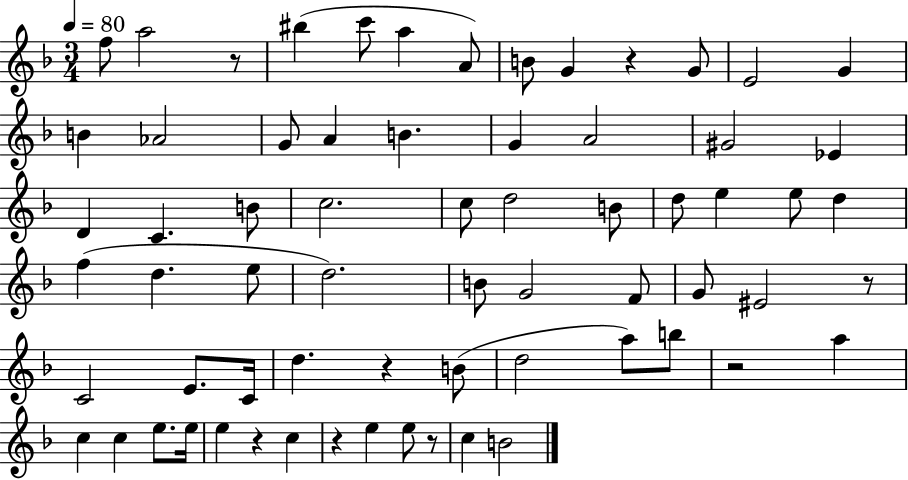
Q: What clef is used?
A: treble